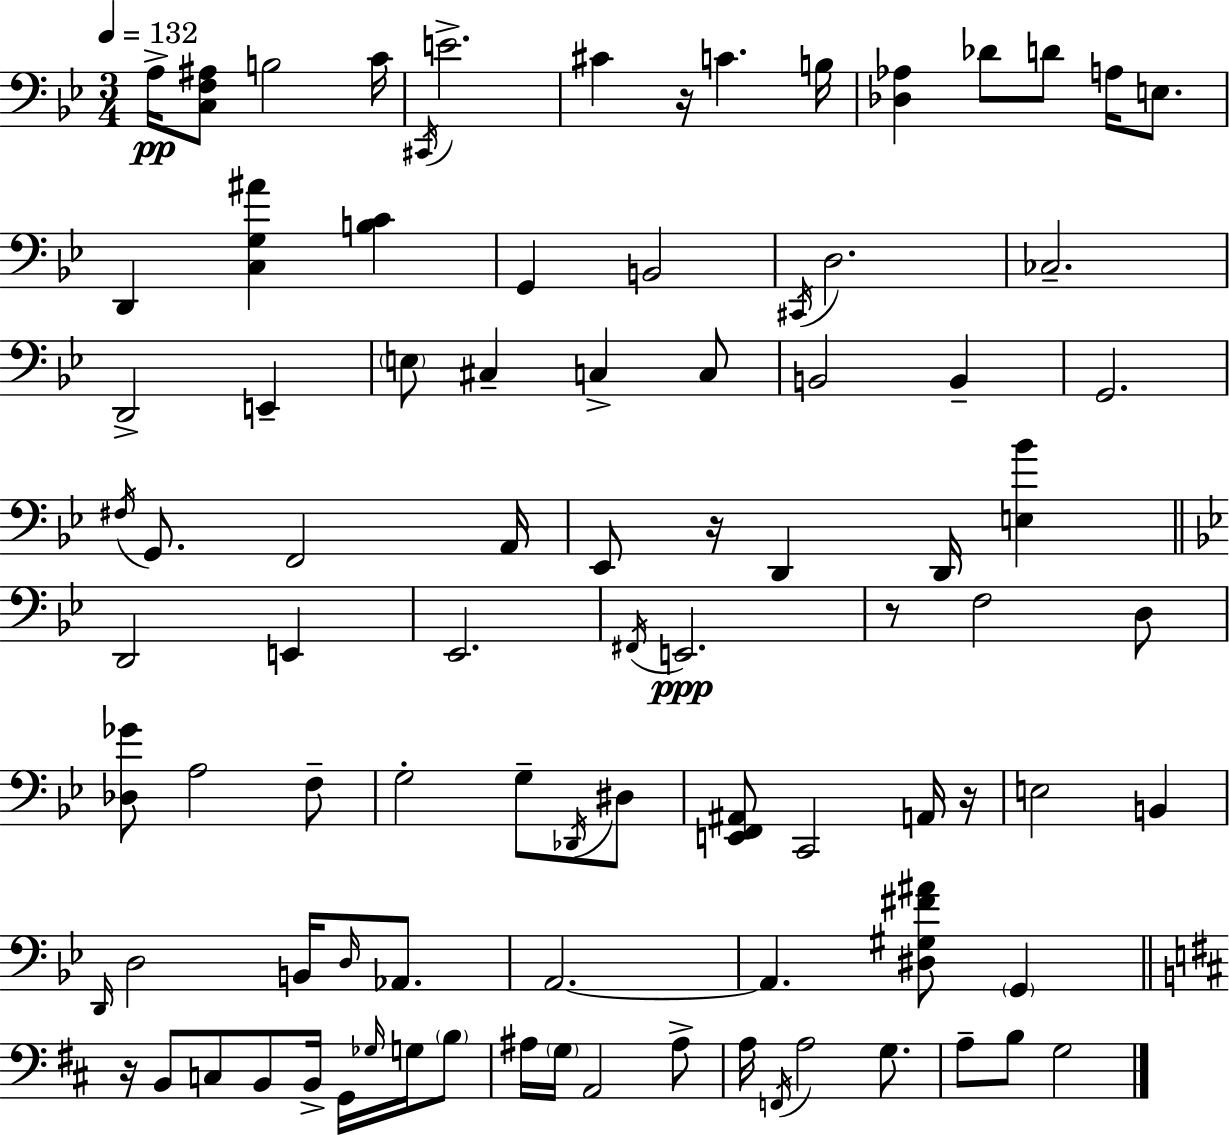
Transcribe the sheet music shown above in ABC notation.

X:1
T:
M:3/4
L:1/8
Q:1/4=132
K:Gm clef=bass
!pp!!accent!A,/2 [C,F,^A,] =B,4 C/2 | {/^C,,/2} !accent!=E6 | ^C2 z/2 =C3 =B,/2 | [_D,_A,]2 _D =D =A,/2 =E,3/2 |
D,,2 [C,G,^A]2 [=B,C]2 | G,,2 =B,,4 | {/^C,,/2} D,6 | !tenuto!_C,6 |
!accent!D,,4 !tenuto!=E,,2 | =E, !tenuto!^C,2 !accent!=C,2 =C, | =B,,4 !tenuto!=B,,2 | G,,6 |
{/^F,/2} G,,3/2 =F,,4 A,,/2 | E,, z/2 D,,2 D,,/2 [=E,B]2 ||
K:Gm clef=bass
D,,4 =E,,2 | E,,6 | {/^F,,/2} !ppp!=E,,6 | z F,4 D, |
[_D,_G] A,4 !tenuto!F, | .G,4 !tenuto!G, {/_D,,/2} ^D, | [=E,,F,,^A,,] C,,4 =A,,/2 z/2 | =E,4 =B,,2 |
{D,,/2} D,4 =B,,/2 {D,/2} _A,,3/2 | A,,6- | A,,3 [^D,^G,^F^A] =G,,2 ||
K:D clef=bass
z/2 B,, =C, B,, !accent!B,,/2 G,,/2 {_G,/2} =G,/2 B, | ^A,/2 G,/2 =A,,4 !accent!^A, | A,/2 {/=F,,/2} A,4 G,3/2 | !tenuto!A, B, G,4 |]